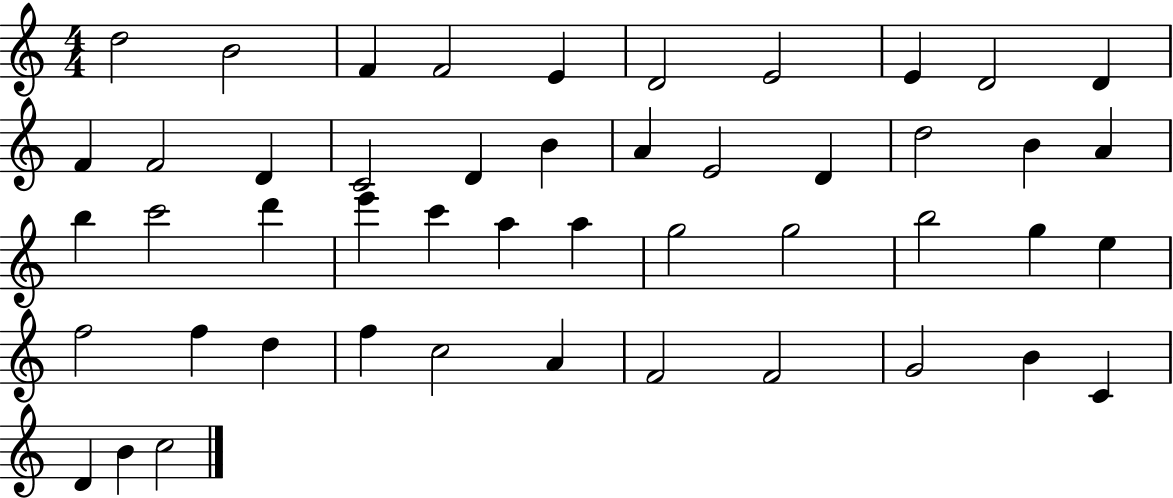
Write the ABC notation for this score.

X:1
T:
M:4/4
L:1/8
K:C
d4 B4 | F2 F4 E2 | D4 E4 | E2 D4 D2 |
F2 F4 D2 | C4 D2 B2 | A2 E4 D2 | d4 B2 A2 |
b2 c'4 d'2 | e'2 c'2 a2 a2 | g4 g4 | b4 g2 e2 |
f4 f2 d2 | f2 c4 A2 | F4 F4 | G4 B2 C2 |
D2 B2 c4 |]